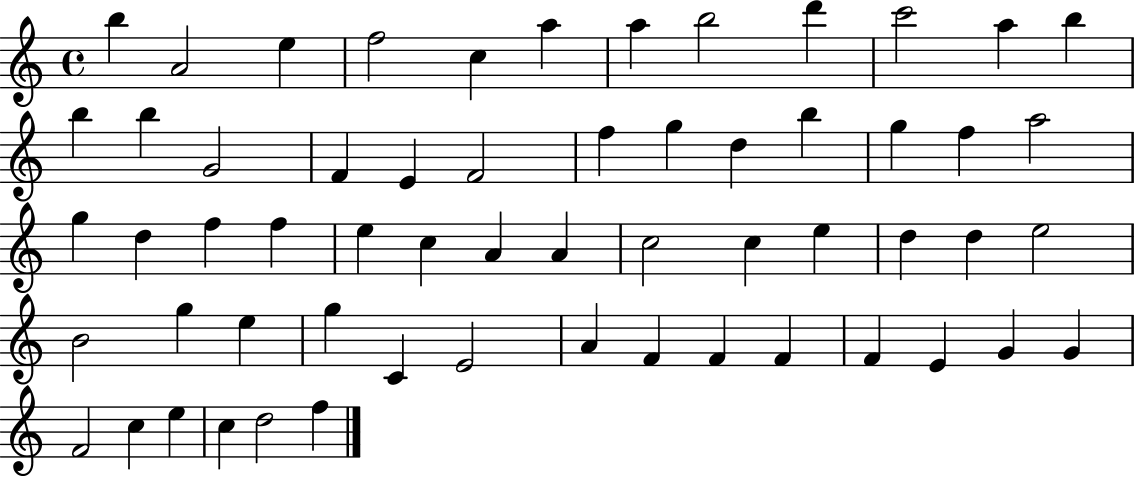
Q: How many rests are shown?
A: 0